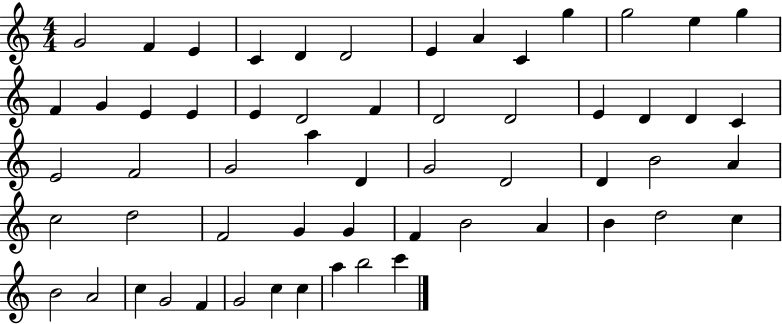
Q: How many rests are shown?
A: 0